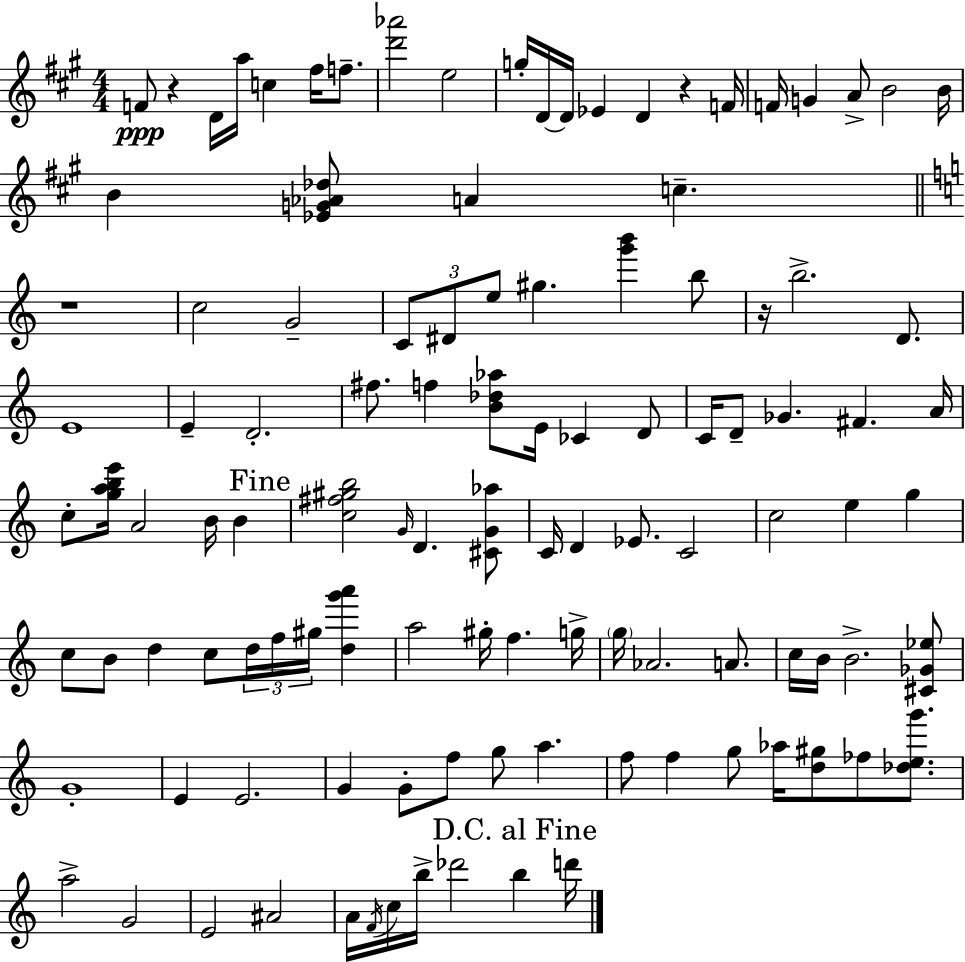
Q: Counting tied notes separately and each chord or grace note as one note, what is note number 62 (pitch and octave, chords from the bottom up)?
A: E5